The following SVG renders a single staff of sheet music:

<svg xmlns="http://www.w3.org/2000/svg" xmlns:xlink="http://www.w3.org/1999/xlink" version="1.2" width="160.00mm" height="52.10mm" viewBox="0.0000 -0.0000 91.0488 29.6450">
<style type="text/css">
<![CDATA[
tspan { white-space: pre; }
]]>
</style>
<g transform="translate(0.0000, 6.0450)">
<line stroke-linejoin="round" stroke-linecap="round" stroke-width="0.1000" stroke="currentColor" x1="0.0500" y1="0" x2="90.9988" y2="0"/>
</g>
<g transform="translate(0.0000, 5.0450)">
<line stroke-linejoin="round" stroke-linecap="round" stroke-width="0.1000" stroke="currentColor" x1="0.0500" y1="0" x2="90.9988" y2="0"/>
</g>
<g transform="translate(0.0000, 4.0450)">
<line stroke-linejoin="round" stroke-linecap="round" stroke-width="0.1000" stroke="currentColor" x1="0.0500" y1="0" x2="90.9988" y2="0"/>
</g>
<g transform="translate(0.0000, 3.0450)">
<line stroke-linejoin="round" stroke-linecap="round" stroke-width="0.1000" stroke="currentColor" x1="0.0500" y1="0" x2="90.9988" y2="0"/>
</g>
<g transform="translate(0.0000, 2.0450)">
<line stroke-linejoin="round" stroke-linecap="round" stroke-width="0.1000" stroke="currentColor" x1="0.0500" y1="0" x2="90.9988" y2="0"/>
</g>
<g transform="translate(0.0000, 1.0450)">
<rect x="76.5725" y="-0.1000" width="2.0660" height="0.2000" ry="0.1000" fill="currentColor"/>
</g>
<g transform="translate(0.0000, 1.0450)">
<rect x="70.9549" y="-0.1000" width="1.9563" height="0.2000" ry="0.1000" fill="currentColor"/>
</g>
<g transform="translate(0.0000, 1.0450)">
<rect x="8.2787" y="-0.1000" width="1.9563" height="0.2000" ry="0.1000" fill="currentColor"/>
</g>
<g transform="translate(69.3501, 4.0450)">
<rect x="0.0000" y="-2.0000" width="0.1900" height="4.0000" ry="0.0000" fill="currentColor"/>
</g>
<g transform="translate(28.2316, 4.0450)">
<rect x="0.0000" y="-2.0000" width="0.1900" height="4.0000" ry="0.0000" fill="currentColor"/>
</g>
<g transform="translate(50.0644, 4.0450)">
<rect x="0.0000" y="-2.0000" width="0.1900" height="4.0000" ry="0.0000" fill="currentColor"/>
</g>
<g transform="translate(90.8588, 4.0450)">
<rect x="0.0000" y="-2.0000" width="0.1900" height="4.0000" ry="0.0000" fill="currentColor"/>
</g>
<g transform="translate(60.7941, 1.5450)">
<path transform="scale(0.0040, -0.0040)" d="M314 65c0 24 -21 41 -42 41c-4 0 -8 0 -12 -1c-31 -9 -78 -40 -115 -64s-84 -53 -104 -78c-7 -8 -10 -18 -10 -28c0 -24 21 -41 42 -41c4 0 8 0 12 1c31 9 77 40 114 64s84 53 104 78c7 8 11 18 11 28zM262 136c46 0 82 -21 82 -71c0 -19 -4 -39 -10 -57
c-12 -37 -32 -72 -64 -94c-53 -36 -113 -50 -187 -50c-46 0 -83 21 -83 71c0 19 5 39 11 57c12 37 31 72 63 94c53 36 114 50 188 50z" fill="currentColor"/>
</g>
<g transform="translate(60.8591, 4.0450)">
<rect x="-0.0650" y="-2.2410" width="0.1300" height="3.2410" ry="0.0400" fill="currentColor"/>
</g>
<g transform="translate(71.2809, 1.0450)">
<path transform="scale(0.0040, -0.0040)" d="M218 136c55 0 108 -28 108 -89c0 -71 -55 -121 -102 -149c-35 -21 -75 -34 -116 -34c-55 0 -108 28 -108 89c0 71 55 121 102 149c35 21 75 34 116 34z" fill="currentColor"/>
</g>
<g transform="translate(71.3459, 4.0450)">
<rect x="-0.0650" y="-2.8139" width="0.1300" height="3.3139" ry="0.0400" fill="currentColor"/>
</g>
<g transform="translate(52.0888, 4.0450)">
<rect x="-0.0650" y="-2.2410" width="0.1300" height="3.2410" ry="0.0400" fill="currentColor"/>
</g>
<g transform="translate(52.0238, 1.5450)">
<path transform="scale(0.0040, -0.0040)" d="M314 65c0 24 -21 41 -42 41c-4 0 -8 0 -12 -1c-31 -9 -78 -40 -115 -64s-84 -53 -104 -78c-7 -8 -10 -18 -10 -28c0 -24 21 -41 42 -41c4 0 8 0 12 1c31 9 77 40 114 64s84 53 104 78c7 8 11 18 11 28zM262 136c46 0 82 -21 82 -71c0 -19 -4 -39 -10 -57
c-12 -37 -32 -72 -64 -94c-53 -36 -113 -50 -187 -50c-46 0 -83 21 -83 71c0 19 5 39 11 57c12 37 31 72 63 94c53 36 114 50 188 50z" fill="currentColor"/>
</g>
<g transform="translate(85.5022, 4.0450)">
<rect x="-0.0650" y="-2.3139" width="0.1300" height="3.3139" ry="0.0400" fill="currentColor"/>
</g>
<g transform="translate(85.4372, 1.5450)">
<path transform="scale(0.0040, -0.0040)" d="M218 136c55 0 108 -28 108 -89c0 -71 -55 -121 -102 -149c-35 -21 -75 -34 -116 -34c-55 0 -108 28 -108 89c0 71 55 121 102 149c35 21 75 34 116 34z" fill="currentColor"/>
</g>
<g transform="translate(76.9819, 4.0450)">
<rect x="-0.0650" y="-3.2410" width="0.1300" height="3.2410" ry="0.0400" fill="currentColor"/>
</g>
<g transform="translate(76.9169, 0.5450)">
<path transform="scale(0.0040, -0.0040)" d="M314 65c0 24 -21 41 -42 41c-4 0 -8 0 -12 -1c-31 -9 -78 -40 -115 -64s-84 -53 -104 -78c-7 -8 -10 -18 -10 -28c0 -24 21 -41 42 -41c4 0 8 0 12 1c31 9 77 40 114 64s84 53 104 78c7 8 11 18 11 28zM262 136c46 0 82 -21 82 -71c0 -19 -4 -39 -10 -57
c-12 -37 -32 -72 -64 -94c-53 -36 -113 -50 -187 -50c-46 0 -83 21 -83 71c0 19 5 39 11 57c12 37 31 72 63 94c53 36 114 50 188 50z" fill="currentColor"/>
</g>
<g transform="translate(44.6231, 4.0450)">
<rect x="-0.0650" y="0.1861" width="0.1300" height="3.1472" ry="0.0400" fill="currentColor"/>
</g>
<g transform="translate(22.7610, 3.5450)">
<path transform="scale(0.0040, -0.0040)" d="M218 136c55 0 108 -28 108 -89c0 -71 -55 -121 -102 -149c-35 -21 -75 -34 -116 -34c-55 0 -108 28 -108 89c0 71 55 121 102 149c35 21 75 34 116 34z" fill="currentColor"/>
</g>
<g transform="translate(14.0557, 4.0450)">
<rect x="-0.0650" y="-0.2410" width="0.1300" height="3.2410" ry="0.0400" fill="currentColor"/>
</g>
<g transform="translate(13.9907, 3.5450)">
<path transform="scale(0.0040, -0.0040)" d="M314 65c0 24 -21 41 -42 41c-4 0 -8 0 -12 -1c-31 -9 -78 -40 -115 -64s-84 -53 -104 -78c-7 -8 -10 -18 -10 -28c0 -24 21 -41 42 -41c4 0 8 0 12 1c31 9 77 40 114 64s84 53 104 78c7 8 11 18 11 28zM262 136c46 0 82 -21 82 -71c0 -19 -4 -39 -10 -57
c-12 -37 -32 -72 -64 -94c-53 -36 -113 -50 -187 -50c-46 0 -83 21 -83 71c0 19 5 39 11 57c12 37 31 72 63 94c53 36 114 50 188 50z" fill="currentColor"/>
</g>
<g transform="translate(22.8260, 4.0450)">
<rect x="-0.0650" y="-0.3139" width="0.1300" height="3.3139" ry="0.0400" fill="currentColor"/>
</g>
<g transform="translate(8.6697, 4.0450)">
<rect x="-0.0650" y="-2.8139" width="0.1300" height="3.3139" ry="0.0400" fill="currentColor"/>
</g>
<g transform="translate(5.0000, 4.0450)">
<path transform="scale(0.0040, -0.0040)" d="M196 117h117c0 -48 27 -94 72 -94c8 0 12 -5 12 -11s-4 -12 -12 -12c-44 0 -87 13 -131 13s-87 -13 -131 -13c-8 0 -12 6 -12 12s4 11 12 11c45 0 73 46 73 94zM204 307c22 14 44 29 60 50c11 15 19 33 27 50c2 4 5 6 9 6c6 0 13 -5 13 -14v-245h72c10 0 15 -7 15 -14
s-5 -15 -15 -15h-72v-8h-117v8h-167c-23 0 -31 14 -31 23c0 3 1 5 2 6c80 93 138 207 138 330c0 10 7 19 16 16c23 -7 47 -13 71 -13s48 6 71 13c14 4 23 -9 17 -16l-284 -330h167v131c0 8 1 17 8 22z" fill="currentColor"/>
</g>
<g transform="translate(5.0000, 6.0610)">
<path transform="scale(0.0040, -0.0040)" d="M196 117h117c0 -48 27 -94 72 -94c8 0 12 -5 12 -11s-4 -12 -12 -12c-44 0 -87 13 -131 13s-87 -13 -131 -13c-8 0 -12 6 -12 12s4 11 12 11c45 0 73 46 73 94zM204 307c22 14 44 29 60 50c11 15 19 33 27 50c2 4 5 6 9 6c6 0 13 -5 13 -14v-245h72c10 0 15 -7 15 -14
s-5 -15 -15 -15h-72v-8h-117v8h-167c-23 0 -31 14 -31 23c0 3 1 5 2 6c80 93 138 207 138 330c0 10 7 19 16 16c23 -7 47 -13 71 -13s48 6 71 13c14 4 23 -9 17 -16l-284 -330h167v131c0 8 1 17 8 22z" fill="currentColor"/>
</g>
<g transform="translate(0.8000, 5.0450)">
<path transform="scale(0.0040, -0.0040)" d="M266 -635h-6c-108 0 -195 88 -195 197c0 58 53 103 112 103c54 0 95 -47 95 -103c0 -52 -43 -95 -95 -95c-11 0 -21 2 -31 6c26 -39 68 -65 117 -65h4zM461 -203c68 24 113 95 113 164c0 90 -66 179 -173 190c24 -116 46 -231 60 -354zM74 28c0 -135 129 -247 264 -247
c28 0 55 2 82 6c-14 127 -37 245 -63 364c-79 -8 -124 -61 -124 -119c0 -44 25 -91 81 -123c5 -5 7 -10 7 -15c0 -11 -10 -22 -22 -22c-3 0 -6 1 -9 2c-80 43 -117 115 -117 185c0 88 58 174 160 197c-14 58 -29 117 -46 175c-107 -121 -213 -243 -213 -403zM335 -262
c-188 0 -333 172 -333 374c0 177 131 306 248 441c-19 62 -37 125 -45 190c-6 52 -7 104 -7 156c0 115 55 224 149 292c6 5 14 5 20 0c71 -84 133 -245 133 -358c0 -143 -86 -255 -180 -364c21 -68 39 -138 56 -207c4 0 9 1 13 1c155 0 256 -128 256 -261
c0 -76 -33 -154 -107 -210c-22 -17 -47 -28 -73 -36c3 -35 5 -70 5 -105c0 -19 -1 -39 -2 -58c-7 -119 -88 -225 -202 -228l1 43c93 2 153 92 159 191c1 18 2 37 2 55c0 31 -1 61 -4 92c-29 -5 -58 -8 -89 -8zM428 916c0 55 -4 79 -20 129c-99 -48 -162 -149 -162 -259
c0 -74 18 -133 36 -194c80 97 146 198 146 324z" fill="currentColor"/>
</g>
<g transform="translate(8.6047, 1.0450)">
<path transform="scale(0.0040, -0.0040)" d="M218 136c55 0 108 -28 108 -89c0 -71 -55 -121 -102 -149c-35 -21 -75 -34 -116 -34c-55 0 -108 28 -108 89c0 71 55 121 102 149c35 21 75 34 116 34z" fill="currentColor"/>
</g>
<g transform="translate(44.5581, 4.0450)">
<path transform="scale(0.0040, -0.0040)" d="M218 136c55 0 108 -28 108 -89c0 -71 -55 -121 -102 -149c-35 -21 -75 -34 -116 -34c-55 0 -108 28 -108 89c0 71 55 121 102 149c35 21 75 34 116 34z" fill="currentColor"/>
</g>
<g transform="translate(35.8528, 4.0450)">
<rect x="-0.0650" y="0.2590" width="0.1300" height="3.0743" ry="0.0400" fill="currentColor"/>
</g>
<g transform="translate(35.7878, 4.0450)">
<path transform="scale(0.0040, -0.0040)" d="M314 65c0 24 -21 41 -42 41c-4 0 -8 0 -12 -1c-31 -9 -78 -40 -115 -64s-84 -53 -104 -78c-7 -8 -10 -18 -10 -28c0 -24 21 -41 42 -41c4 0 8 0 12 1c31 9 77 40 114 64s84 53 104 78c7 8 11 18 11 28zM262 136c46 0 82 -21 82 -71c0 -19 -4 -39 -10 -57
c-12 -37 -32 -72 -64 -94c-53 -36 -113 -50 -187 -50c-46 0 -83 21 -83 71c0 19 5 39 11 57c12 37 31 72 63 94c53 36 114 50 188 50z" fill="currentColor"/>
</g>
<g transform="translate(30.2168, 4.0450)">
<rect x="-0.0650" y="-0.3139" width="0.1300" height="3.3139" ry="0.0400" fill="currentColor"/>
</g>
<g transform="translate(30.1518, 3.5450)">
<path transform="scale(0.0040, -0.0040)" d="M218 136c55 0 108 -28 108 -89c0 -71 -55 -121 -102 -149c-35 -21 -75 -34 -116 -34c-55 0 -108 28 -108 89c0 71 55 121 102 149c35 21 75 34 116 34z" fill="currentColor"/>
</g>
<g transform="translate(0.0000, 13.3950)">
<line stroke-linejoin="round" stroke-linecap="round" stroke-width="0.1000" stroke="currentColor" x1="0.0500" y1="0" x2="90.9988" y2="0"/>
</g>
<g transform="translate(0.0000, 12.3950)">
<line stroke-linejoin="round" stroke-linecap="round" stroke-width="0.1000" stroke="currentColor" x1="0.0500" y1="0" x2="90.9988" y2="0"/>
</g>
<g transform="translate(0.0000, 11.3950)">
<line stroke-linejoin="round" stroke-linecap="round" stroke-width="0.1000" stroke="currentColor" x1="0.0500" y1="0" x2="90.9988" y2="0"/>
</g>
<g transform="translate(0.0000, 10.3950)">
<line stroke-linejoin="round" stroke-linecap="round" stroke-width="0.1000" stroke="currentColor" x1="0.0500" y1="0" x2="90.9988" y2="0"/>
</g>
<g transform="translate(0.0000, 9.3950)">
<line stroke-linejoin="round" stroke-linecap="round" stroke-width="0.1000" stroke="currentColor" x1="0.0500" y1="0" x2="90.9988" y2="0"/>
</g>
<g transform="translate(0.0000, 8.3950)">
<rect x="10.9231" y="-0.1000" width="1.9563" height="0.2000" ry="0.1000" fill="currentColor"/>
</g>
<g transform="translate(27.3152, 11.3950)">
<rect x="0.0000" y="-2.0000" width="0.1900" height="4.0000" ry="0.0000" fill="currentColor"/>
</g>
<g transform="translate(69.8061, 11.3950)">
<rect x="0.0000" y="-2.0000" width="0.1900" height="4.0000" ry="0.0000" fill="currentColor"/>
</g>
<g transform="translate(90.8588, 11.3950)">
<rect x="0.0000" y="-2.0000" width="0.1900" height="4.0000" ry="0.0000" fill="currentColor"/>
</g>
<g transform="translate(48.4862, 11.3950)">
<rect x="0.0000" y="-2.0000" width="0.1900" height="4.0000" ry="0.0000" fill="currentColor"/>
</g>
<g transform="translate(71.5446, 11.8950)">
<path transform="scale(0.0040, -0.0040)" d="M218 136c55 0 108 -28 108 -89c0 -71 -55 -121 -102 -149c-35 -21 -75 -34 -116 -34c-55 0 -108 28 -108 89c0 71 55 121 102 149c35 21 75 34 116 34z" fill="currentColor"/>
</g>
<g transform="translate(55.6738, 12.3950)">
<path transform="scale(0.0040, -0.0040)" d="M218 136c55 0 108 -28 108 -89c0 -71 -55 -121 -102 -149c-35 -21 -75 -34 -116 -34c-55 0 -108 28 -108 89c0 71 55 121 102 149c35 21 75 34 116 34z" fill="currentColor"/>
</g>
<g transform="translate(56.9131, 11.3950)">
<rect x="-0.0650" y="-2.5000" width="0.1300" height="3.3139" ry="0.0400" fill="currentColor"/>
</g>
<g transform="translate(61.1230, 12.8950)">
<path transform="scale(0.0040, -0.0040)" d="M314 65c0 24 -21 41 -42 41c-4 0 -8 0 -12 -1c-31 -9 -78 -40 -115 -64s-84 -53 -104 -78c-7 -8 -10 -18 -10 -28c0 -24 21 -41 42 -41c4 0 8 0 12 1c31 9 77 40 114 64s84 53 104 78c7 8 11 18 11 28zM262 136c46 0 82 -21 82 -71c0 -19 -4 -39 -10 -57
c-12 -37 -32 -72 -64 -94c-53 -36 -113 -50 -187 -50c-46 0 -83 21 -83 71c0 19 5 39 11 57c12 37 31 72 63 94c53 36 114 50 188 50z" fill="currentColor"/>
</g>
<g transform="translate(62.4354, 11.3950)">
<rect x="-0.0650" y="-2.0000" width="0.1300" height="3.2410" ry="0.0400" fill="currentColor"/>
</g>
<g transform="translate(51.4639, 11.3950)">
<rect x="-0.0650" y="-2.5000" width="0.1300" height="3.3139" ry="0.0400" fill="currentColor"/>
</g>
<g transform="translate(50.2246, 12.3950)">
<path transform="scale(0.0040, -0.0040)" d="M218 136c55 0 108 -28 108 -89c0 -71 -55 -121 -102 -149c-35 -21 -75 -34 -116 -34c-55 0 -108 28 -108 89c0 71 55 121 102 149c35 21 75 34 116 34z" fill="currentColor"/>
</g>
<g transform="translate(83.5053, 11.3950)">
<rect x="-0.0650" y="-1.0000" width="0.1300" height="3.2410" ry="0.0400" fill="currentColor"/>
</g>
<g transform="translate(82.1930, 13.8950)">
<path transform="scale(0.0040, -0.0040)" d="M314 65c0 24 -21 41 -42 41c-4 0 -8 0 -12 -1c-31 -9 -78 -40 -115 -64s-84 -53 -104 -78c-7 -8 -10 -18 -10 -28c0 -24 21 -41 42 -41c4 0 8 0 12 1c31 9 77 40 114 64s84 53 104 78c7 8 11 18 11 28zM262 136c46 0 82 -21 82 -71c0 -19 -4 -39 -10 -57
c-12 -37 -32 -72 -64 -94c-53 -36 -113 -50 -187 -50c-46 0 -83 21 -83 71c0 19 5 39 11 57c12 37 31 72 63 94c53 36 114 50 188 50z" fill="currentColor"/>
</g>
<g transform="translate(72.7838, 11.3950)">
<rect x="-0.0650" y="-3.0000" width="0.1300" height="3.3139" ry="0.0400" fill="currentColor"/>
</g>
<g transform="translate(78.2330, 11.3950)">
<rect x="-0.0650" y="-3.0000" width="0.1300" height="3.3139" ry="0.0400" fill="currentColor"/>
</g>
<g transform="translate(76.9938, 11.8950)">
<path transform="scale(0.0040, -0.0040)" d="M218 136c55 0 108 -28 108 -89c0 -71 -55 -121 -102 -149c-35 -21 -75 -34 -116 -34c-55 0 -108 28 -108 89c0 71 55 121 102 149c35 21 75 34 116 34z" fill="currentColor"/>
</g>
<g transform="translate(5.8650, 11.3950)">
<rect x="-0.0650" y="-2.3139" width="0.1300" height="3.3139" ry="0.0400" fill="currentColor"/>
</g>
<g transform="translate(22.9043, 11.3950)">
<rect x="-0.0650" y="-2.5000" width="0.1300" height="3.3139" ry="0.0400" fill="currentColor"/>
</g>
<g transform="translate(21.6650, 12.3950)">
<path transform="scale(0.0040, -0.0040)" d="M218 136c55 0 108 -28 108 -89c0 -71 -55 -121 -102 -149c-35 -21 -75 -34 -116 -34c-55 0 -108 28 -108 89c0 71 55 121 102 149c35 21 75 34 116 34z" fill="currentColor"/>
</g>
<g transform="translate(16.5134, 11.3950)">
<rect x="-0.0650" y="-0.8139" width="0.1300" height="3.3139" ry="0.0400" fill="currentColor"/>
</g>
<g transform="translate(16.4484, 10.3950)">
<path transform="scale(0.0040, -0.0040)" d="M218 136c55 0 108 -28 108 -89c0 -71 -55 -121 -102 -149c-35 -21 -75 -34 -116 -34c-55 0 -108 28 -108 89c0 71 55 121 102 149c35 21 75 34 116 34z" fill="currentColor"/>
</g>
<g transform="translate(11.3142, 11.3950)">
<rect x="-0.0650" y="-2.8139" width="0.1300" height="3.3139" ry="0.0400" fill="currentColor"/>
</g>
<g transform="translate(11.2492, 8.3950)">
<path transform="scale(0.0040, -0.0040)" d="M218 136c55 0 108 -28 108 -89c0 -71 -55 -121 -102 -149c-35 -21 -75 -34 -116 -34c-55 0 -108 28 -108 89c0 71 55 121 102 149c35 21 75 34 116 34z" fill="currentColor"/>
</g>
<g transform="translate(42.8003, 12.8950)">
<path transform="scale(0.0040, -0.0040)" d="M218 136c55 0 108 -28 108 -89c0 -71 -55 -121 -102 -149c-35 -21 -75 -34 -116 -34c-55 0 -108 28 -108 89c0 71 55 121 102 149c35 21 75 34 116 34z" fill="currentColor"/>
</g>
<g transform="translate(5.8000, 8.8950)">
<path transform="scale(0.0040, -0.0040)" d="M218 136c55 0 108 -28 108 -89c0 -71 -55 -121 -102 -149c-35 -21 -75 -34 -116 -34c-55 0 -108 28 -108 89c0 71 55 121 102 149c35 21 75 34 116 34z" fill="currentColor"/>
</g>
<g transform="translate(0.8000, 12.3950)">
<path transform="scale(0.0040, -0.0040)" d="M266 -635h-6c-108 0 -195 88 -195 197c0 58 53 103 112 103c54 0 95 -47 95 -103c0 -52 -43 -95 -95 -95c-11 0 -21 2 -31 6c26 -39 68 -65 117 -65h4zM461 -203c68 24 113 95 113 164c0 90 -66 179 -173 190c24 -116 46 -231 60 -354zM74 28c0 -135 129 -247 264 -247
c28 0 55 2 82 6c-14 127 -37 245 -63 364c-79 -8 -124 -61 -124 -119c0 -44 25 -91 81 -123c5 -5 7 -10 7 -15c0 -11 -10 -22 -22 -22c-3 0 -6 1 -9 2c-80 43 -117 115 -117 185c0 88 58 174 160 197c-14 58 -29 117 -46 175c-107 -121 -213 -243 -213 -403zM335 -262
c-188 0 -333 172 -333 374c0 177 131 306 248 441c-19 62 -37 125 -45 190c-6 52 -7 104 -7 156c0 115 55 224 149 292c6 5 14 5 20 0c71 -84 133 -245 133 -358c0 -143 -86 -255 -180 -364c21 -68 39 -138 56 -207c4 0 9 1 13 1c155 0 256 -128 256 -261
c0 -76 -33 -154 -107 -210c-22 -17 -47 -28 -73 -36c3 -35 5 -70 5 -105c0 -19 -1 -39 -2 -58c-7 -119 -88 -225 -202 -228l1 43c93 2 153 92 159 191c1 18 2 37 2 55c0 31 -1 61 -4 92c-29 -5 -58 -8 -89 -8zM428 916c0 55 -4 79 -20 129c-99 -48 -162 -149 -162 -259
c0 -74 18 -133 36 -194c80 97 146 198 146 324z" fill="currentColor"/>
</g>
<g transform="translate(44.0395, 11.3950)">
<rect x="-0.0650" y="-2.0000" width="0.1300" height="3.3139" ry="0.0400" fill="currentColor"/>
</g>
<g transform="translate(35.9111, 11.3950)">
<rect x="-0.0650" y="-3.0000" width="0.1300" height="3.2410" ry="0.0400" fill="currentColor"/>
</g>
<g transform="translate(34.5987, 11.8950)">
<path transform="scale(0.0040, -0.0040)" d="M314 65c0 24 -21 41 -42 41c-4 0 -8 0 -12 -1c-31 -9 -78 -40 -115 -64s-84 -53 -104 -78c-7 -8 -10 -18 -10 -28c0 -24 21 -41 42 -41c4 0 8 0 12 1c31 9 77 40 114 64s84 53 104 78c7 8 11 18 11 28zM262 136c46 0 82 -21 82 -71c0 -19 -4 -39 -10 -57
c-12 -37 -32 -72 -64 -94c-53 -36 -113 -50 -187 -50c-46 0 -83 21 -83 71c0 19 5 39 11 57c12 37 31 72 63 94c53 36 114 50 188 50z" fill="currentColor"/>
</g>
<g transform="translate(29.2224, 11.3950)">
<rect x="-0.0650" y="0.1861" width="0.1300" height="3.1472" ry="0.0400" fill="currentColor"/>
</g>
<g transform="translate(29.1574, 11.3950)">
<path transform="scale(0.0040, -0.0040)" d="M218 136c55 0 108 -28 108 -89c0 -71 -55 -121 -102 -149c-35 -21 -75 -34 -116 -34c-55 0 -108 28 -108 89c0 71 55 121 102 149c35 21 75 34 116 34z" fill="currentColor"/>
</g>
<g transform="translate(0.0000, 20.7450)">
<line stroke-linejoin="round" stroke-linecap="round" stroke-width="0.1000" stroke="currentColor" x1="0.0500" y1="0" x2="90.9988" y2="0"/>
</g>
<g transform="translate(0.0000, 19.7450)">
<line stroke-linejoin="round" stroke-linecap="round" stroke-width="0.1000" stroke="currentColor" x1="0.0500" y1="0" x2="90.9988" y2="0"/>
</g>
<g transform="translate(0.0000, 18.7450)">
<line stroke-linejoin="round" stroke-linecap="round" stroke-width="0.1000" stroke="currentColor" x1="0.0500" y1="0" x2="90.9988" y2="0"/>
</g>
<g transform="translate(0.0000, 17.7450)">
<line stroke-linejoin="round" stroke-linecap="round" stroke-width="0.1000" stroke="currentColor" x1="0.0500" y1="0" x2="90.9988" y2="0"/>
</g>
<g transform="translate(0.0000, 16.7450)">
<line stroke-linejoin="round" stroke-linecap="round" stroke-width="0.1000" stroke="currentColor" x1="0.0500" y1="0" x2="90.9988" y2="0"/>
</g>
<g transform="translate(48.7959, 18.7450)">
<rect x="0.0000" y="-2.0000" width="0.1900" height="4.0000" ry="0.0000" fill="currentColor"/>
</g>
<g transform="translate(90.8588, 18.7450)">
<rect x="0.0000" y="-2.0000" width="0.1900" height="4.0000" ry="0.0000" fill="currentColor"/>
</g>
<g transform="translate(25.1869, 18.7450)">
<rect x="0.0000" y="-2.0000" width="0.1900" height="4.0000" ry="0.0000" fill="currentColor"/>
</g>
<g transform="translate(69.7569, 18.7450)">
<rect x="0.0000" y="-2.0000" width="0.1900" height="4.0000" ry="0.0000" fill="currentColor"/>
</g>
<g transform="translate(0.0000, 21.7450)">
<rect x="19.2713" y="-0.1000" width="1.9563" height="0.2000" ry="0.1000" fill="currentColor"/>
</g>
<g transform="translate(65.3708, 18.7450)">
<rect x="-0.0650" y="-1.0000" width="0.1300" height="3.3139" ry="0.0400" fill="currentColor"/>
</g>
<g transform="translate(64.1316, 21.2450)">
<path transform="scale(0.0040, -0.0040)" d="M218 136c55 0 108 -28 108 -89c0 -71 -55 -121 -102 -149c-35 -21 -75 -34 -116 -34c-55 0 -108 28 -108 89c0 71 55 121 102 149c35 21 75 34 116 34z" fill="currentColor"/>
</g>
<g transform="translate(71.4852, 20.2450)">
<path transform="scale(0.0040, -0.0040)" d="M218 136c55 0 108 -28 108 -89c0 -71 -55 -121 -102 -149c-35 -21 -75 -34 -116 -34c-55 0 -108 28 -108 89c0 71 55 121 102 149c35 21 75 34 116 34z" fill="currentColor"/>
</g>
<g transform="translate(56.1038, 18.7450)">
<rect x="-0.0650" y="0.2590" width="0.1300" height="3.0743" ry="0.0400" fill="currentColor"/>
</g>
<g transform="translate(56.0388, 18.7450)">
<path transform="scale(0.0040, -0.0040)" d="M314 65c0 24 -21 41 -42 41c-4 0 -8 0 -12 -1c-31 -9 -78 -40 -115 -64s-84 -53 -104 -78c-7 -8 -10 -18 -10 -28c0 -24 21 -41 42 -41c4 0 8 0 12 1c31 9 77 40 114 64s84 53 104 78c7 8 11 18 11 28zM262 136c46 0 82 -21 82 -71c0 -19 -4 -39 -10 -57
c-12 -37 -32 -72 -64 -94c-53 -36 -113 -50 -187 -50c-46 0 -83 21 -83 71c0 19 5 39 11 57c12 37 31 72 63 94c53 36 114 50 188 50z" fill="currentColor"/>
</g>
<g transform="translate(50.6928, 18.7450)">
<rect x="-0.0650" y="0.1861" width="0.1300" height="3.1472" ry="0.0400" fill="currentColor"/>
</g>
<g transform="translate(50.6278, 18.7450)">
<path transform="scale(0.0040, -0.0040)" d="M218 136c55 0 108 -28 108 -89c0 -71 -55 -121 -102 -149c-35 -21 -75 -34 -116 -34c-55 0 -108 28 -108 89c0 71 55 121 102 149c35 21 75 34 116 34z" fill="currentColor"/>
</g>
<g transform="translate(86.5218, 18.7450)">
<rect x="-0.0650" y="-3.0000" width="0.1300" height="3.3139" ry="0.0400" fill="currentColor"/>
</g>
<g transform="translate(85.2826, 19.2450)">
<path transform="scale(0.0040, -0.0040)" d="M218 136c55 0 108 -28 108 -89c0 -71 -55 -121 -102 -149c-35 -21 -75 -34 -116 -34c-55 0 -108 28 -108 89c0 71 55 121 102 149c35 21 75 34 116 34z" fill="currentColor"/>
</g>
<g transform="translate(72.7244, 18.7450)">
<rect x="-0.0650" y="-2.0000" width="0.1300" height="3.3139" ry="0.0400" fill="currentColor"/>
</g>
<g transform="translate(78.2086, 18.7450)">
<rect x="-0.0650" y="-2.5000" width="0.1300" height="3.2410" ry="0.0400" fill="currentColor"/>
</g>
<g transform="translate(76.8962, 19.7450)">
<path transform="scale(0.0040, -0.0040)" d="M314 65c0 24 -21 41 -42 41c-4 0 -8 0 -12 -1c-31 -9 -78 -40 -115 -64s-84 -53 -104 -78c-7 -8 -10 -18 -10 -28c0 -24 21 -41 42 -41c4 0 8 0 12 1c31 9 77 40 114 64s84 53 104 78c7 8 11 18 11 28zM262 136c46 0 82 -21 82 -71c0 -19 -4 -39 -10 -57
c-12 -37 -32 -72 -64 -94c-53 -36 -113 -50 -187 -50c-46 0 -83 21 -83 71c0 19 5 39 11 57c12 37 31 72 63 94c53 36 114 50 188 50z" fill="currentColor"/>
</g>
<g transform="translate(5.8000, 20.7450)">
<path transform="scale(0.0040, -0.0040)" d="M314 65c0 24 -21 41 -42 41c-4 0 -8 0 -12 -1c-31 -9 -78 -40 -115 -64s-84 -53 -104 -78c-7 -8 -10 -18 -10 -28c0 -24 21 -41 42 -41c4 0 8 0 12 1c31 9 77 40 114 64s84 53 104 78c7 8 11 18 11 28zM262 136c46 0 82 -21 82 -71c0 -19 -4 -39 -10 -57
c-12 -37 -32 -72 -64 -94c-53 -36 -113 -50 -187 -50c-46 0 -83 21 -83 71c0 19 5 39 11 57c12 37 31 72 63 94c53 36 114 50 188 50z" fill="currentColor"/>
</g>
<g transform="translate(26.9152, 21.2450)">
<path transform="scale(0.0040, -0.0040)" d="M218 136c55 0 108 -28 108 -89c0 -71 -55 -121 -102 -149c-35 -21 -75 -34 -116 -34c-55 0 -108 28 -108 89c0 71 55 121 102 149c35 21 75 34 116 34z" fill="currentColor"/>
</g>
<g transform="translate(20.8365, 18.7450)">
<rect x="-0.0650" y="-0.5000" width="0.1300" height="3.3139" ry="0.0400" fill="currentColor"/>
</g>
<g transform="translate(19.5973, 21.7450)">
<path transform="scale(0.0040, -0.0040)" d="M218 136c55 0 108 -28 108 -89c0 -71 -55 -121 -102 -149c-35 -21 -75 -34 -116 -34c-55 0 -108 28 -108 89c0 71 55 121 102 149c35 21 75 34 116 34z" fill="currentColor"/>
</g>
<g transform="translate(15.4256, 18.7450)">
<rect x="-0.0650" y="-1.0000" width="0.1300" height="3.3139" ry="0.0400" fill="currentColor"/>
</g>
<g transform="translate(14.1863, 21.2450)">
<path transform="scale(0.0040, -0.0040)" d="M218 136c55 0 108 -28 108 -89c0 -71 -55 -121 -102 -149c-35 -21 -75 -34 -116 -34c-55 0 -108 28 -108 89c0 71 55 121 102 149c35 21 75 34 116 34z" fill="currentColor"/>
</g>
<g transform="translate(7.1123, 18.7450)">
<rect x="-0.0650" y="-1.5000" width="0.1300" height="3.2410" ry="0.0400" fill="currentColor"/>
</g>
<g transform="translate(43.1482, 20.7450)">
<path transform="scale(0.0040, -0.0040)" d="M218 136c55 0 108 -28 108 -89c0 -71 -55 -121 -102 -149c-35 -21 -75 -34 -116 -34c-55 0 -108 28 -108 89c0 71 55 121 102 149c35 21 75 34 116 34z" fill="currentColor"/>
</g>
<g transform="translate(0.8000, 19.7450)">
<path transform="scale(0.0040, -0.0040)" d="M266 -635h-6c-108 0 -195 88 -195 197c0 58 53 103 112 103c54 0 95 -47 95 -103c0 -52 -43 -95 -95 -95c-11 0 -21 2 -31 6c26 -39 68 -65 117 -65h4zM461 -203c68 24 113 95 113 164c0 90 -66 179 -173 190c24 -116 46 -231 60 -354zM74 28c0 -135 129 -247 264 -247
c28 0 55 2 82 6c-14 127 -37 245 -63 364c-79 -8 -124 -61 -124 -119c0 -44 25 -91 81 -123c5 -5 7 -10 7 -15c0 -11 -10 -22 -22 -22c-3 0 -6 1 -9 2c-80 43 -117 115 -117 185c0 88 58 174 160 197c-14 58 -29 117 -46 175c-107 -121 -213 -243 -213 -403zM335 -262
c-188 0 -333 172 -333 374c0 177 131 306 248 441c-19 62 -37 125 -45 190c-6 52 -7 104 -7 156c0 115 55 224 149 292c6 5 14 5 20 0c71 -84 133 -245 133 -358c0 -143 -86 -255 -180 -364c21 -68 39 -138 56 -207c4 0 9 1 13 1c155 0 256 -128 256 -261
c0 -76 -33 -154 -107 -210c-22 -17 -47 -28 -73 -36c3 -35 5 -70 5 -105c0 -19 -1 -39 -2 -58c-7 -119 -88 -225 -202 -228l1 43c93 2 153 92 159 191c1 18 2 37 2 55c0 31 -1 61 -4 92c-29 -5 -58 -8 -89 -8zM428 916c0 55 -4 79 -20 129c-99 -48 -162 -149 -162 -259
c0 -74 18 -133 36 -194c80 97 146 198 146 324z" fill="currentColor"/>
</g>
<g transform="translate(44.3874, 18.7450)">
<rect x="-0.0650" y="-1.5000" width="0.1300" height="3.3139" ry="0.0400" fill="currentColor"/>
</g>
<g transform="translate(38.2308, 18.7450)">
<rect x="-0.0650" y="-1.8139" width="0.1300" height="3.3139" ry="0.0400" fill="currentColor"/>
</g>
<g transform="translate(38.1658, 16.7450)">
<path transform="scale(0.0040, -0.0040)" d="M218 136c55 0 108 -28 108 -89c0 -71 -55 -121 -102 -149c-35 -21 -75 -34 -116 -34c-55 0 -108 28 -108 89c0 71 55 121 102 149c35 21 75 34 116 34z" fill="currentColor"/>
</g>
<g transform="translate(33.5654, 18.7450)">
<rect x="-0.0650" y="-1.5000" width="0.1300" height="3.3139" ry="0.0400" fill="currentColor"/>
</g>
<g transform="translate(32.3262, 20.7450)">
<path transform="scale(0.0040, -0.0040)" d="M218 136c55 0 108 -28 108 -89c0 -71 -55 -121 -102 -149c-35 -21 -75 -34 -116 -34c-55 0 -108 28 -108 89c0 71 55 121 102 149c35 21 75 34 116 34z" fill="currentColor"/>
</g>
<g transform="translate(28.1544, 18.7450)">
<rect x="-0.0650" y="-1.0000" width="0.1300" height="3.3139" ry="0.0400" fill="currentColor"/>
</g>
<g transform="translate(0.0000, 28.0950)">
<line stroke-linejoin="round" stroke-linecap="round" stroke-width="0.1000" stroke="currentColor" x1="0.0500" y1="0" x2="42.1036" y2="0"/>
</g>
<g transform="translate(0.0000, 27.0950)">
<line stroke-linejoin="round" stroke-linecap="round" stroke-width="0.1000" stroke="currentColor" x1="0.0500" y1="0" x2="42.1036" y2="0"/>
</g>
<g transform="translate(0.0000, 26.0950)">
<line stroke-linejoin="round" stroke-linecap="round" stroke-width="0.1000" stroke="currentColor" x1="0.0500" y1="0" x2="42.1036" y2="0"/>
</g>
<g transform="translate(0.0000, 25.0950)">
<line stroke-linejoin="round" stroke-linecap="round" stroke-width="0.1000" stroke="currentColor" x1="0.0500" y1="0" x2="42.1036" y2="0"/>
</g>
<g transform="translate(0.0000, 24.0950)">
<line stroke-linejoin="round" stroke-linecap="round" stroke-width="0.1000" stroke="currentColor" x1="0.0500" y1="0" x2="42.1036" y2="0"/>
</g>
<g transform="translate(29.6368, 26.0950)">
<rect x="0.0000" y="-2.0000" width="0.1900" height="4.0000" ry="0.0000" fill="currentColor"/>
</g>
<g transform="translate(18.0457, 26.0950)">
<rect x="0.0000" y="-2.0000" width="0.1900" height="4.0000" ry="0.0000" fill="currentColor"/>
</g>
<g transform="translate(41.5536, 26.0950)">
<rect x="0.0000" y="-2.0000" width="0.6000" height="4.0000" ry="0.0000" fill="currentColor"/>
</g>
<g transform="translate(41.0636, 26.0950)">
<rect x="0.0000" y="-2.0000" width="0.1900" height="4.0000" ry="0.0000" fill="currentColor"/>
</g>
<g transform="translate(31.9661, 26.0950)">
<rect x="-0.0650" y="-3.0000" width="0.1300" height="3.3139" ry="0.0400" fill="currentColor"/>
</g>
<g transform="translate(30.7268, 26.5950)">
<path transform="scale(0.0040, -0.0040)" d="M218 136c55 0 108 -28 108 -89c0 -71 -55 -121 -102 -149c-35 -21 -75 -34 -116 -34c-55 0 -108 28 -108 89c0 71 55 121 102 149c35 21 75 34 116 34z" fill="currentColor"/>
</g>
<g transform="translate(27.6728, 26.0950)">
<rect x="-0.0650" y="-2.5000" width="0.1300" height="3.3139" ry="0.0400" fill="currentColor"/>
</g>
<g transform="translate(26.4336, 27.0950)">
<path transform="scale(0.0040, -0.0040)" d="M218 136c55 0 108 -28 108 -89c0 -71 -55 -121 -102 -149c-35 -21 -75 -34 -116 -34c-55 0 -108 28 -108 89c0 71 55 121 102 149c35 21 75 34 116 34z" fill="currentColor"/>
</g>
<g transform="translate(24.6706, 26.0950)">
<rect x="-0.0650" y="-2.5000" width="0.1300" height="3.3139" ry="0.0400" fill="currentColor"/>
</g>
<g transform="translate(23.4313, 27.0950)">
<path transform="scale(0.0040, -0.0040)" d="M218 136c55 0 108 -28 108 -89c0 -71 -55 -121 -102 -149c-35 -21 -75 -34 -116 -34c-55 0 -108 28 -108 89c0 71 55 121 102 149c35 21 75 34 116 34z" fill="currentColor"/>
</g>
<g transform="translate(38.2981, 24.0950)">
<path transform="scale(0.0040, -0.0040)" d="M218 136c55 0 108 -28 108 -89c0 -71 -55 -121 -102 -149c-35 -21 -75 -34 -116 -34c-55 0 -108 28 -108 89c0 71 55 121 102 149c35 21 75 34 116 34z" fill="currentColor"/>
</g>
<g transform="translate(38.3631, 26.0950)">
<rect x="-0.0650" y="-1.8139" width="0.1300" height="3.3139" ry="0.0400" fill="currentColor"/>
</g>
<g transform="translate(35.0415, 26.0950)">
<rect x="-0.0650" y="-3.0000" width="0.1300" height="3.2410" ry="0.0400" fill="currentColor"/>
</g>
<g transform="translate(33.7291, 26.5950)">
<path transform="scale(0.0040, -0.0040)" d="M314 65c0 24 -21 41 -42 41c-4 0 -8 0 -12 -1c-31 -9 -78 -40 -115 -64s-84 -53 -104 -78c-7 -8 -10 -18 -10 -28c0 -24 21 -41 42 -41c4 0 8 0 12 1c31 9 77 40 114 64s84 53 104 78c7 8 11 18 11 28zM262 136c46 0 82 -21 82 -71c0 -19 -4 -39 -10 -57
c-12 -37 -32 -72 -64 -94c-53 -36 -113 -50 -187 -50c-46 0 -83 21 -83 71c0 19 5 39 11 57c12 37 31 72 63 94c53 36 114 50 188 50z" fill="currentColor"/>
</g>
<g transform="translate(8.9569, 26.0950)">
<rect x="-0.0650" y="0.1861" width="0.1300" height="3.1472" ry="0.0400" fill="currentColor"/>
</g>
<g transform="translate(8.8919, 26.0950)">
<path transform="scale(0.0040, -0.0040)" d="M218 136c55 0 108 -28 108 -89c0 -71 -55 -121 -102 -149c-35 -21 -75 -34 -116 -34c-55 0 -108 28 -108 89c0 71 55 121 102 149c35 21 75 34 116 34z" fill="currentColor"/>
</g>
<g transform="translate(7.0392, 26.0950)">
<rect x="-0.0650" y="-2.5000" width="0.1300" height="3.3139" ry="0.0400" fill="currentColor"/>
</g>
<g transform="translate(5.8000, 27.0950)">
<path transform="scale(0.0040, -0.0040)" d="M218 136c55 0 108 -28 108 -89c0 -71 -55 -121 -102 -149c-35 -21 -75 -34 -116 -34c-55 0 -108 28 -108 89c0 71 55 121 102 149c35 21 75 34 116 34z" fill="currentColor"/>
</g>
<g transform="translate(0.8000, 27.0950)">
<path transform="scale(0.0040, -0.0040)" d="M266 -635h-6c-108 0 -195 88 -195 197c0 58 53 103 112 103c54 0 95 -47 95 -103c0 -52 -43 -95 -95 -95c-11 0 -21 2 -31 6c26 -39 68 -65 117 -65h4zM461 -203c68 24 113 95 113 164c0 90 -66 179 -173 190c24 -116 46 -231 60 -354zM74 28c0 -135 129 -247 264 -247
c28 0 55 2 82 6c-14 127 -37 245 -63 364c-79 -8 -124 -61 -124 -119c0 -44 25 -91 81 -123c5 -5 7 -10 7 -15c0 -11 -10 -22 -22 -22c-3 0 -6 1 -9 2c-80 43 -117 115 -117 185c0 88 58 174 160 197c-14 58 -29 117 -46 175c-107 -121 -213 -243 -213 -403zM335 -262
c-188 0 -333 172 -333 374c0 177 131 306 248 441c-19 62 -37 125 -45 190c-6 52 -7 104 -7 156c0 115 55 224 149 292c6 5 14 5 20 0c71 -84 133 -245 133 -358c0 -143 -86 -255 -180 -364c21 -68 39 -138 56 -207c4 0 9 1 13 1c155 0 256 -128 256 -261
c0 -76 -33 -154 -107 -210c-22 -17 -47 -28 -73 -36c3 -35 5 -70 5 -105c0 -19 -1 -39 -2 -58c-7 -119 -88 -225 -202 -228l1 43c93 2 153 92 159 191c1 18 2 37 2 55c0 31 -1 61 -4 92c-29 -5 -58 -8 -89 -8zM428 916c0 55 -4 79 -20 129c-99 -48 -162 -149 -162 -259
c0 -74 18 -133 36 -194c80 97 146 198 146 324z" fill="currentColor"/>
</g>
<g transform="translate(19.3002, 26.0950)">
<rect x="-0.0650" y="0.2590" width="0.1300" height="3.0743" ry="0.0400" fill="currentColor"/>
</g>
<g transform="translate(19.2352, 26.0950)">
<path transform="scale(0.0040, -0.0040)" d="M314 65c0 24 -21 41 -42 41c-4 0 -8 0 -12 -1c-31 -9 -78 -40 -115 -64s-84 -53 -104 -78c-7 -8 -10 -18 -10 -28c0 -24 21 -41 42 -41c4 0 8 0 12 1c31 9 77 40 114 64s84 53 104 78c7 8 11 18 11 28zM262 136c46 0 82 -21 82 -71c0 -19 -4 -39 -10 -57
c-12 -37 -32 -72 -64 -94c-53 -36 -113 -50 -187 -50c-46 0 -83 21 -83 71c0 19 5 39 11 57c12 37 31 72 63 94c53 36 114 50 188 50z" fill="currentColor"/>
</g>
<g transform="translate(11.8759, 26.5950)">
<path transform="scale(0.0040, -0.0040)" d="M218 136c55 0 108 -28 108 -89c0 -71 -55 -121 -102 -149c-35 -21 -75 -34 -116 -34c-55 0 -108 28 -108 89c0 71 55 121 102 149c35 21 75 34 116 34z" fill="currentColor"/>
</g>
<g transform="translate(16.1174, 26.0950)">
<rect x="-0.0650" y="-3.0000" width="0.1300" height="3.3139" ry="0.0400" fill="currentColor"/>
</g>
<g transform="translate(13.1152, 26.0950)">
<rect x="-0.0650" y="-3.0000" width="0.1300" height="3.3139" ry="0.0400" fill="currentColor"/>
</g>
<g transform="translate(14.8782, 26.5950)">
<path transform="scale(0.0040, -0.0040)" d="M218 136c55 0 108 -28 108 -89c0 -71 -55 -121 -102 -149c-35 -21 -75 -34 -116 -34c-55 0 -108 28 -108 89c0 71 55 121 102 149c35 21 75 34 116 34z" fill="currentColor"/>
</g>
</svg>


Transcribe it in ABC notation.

X:1
T:
M:4/4
L:1/8
K:C
a2 c4 c2 | c2 B4 B2 | g4 g4 | a2 b4 g2 |
g2 a2 d2 G2 | B2 A4 F2 | G2 G2 F4 | A2 A2 D4 |
E4 D2 C2 | D2 E2 f2 E2 | B2 B4 D2 | F2 G4 A2 |
G2 B2 A2 A2 | B4 G2 G2 | A2 A4 f2 |]